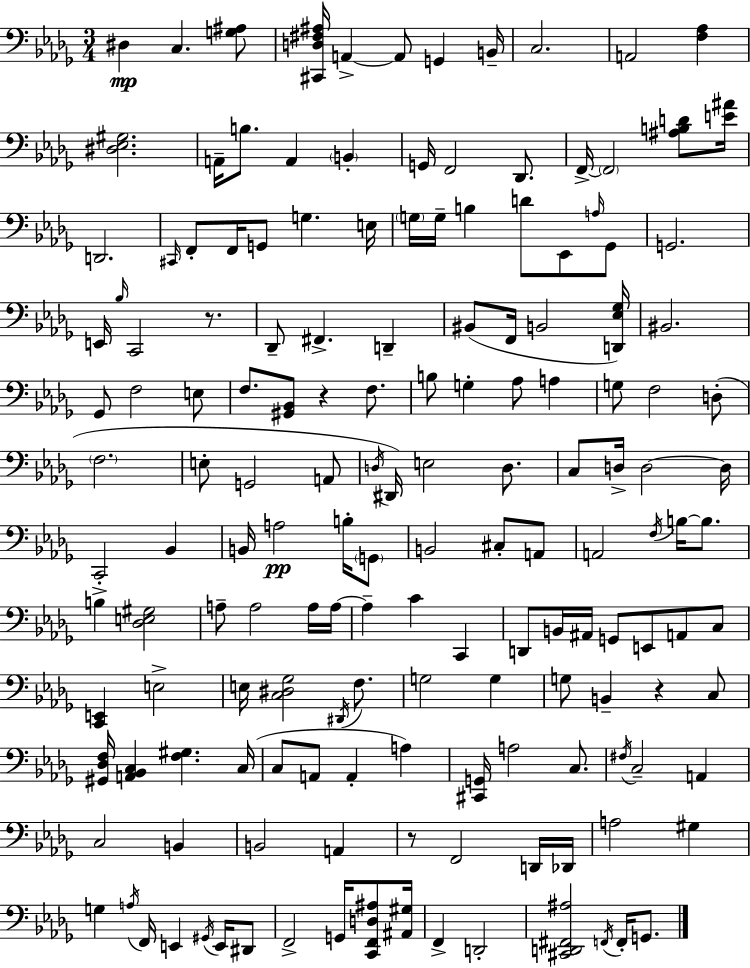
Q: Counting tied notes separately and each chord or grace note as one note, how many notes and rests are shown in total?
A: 158